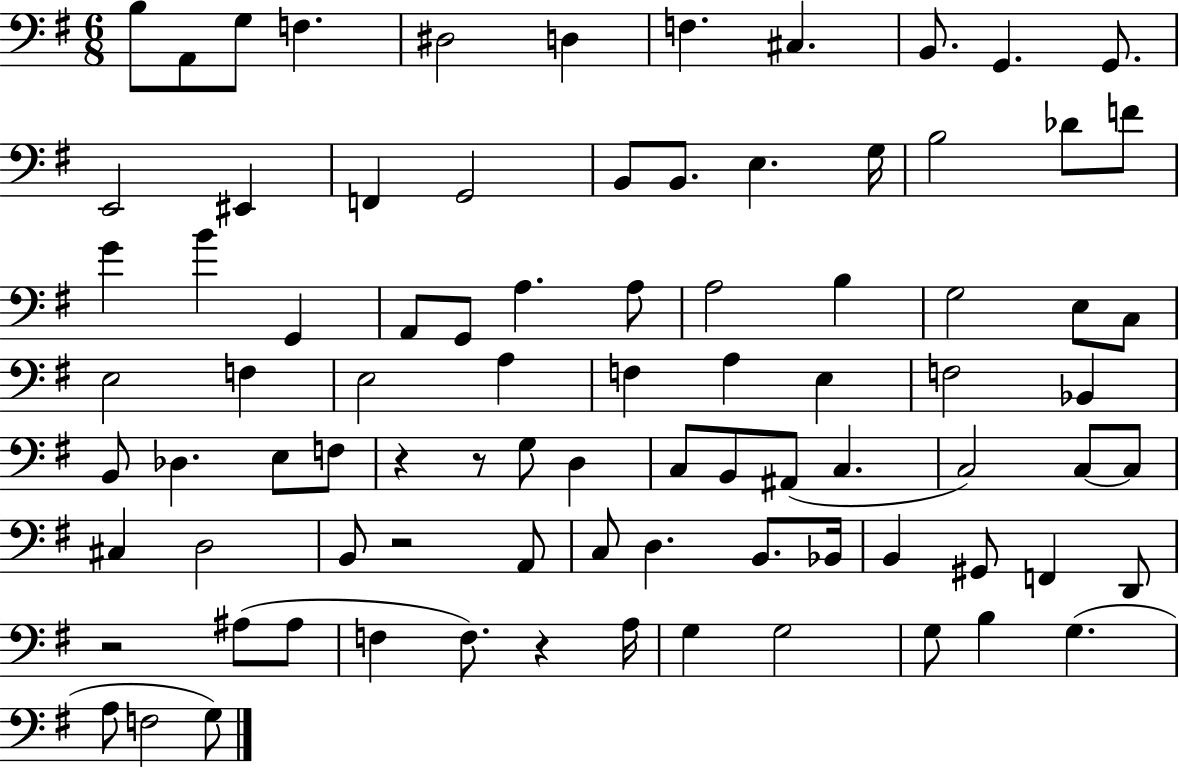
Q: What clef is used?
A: bass